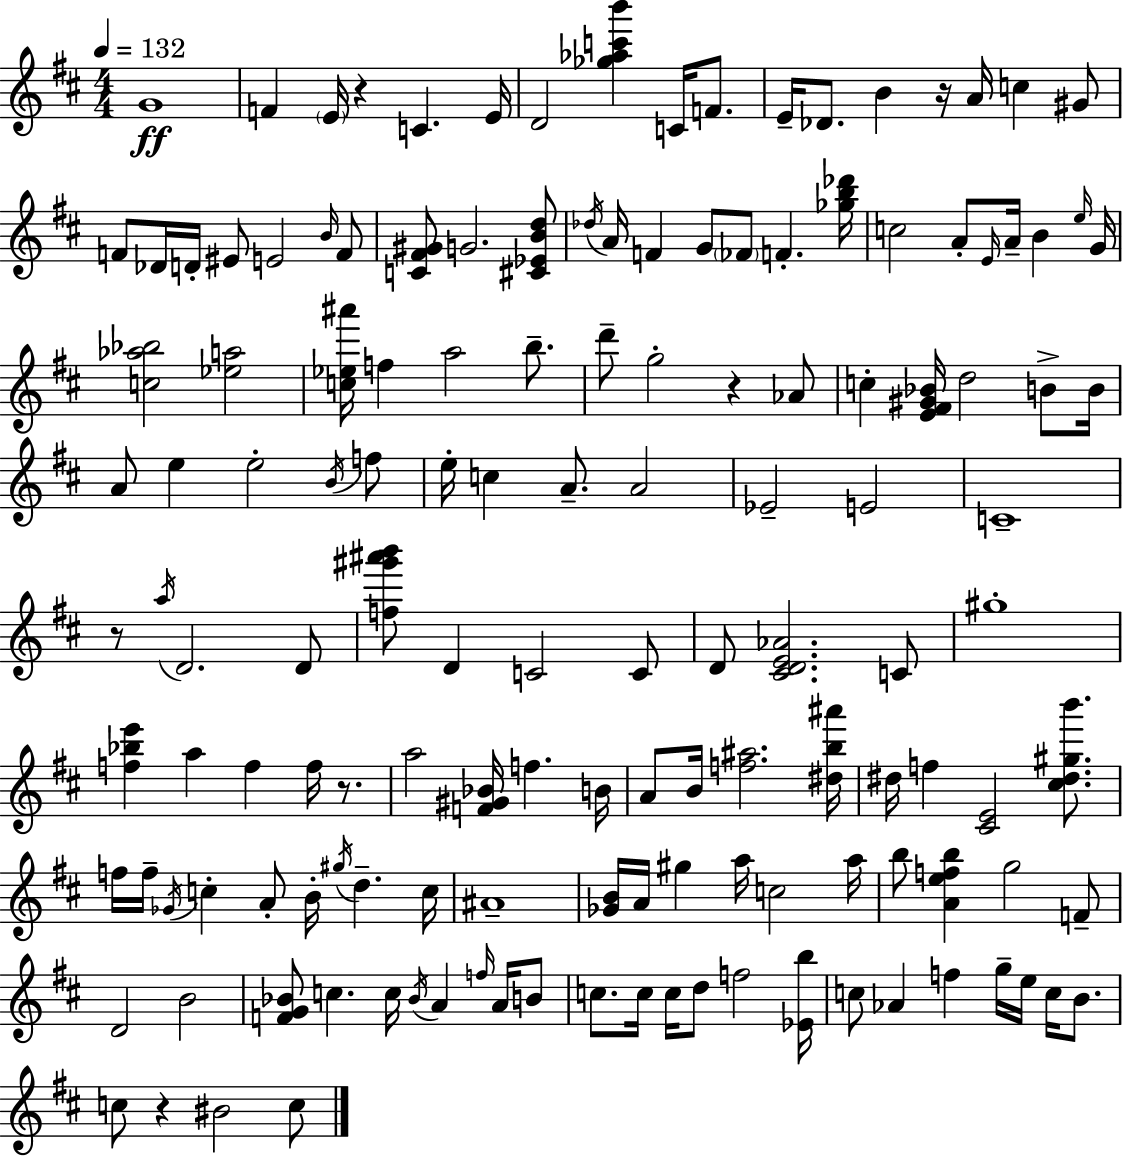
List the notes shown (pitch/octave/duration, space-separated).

G4/w F4/q E4/s R/q C4/q. E4/s D4/h [Gb5,Ab5,C6,B6]/q C4/s F4/e. E4/s Db4/e. B4/q R/s A4/s C5/q G#4/e F4/e Db4/s D4/s E#4/e E4/h {B4/s} F4/e [C4,F#4,G#4]/e G4/h. [C#4,Eb4,B4,D5]/e {Db5/s} A4/s F4/q G4/e Fb4/e F4/q. [Gb5,B5,Db6]/s C5/h A4/e {E4/s} A4/s B4/q {E5/s} G4/s [C5,Ab5,Bb5]/h [Eb5,A5]/h [C5,Eb5,A#6]/s F5/q A5/h B5/e. D6/e G5/h R/q Ab4/e C5/q [E4,F#4,G#4,Bb4]/s D5/h B4/e B4/s A4/e E5/q E5/h {B4/s} F5/e E5/s C5/q A4/e. A4/h Eb4/h E4/h C4/w R/e {A5/s} D4/h. D4/e [F5,G#6,A#6,B6]/e D4/q C4/h C4/e D4/e [C#4,D4,E4,Ab4]/h. C4/e G#5/w [F5,Bb5,E6]/q A5/q F5/q F5/s R/e. A5/h [F4,G#4,Bb4]/s F5/q. B4/s A4/e B4/s [F5,A#5]/h. [D#5,B5,A#6]/s D#5/s F5/q [C#4,E4]/h [C#5,D#5,G#5,B6]/e. F5/s F5/s {Gb4/s} C5/q A4/e B4/s {G#5/s} D5/q. C5/s A#4/w [Gb4,B4]/s A4/s G#5/q A5/s C5/h A5/s B5/e [A4,E5,F5,B5]/q G5/h F4/e D4/h B4/h [F4,G4,Bb4]/e C5/q. C5/s {Bb4/s} A4/q {F5/s} A4/s B4/e C5/e. C5/s C5/s D5/e F5/h [Eb4,B5]/s C5/e Ab4/q F5/q G5/s E5/s C5/s B4/e. C5/e R/q B#4/h C5/e